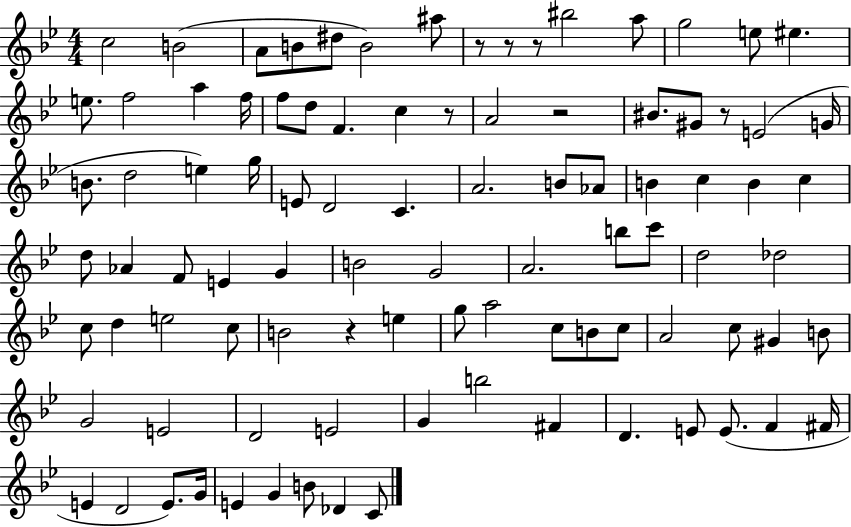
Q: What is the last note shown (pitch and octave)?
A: C4